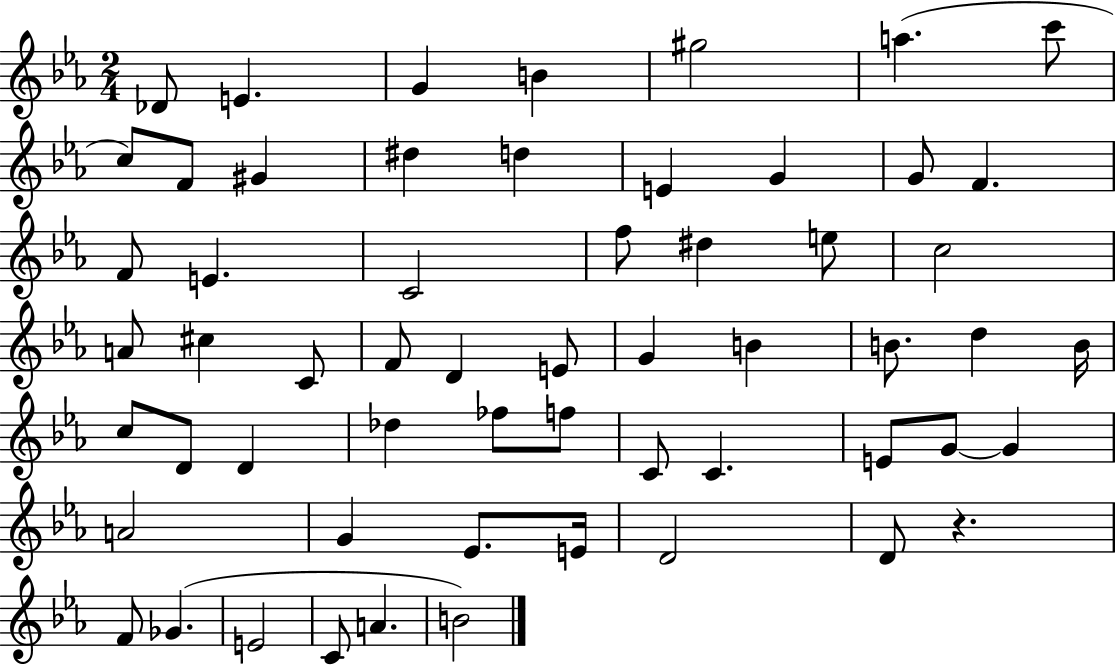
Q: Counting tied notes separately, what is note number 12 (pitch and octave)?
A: D5